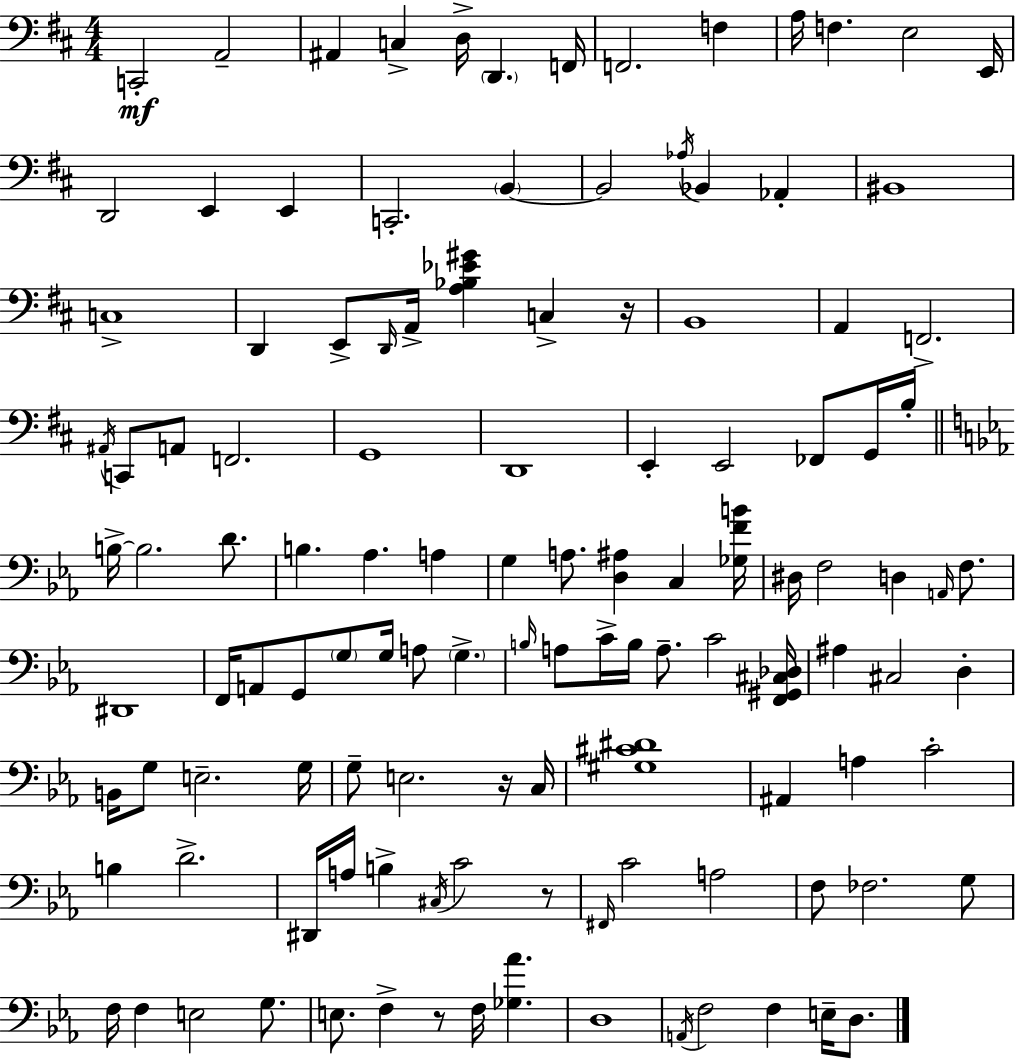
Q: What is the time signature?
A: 4/4